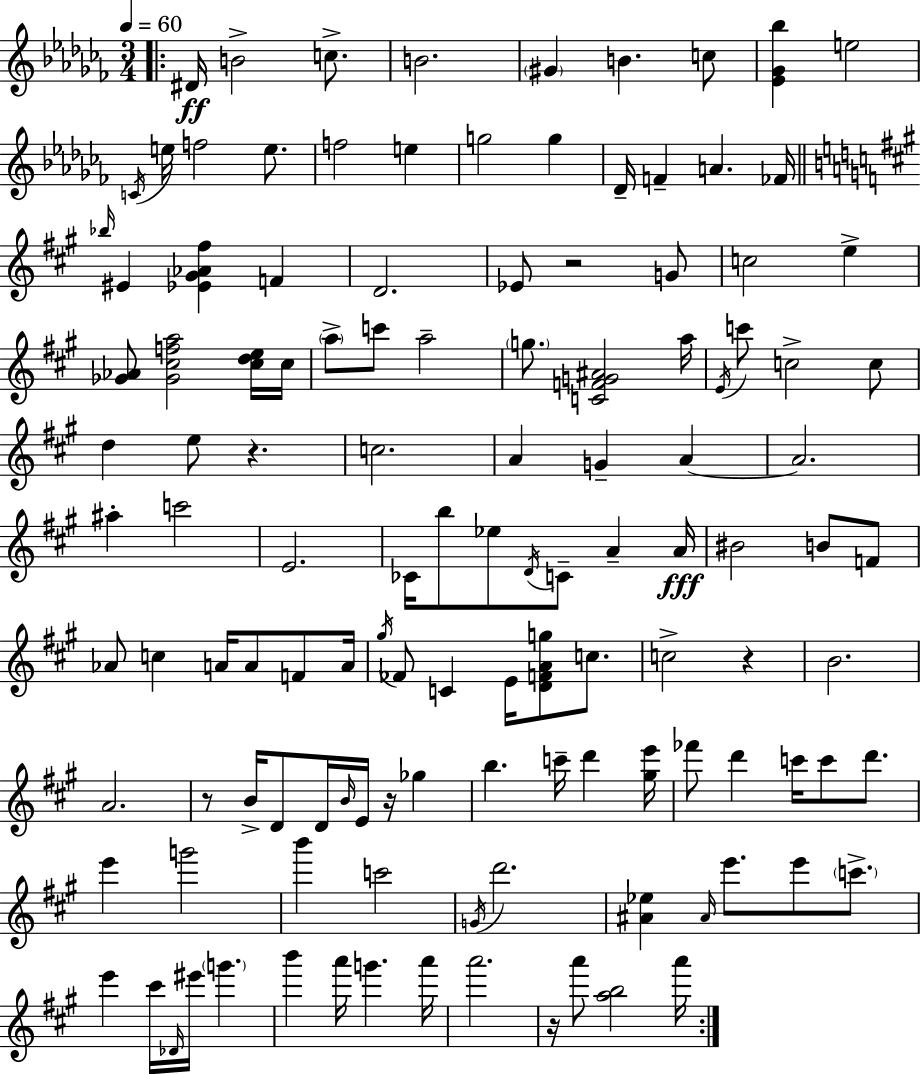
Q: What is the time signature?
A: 3/4